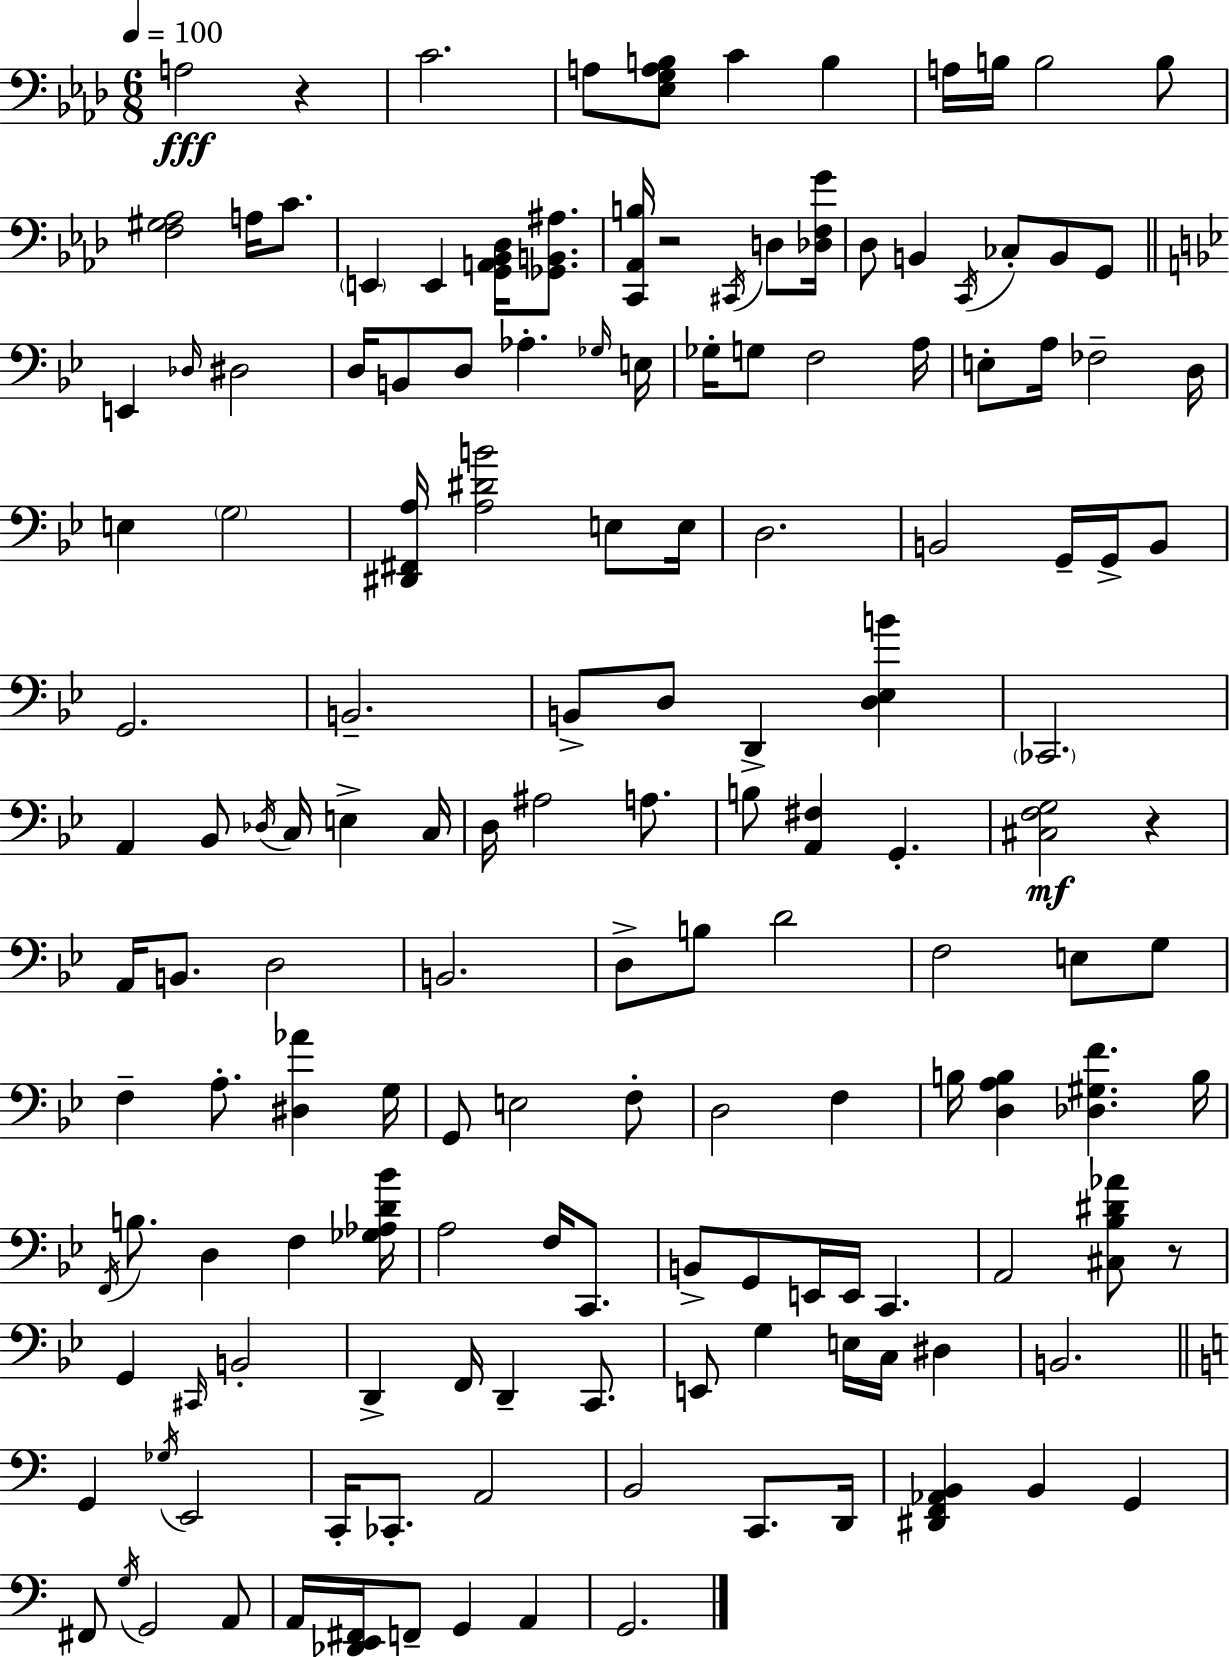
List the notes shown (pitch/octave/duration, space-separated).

A3/h R/q C4/h. A3/e [Eb3,G3,A3,B3]/e C4/q B3/q A3/s B3/s B3/h B3/e [F3,G#3,Ab3]/h A3/s C4/e. E2/q E2/q [G2,A2,Bb2,Db3]/s [Gb2,B2,A#3]/e. [C2,Ab2,B3]/s R/h {C#2/s} D3/e [Db3,F3,G4]/s Db3/e B2/q {C2/s} Cb3/e B2/e G2/e E2/q {Db3/s} D#3/h D3/s B2/e D3/e Ab3/q. {Gb3/s} E3/s Gb3/s G3/e F3/h A3/s E3/e A3/s Fb3/h D3/s E3/q G3/h [D#2,F#2,A3]/s [A3,D#4,B4]/h E3/e E3/s D3/h. B2/h G2/s G2/s B2/e G2/h. B2/h. B2/e D3/e D2/q [D3,Eb3,B4]/q Cb2/h. A2/q Bb2/e {Db3/s} C3/s E3/q C3/s D3/s A#3/h A3/e. B3/e [A2,F#3]/q G2/q. [C#3,F3,G3]/h R/q A2/s B2/e. D3/h B2/h. D3/e B3/e D4/h F3/h E3/e G3/e F3/q A3/e. [D#3,Ab4]/q G3/s G2/e E3/h F3/e D3/h F3/q B3/s [D3,A3,B3]/q [Db3,G#3,F4]/q. B3/s {F2/s} B3/e. D3/q F3/q [Gb3,Ab3,D4,Bb4]/s A3/h F3/s C2/e. B2/e G2/e E2/s E2/s C2/q. A2/h [C#3,Bb3,D#4,Ab4]/e R/e G2/q {C#2/s} B2/h D2/q F2/s D2/q C2/e. E2/e G3/q E3/s C3/s D#3/q B2/h. G2/q {Gb3/s} E2/h C2/s Cb2/e. A2/h B2/h C2/e. D2/s [D#2,F2,Ab2,B2]/q B2/q G2/q F#2/e {G3/s} G2/h A2/e A2/s [Db2,E2,F#2]/s F2/e G2/q A2/q G2/h.